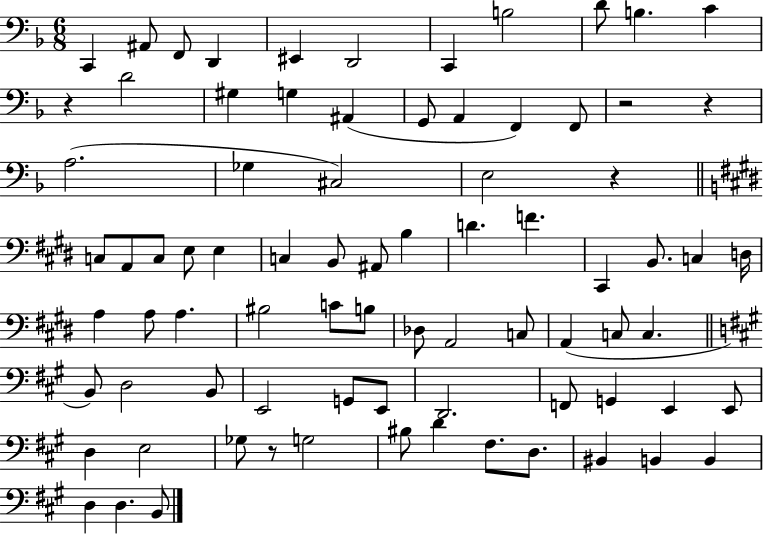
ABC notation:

X:1
T:
M:6/8
L:1/8
K:F clef=bass
C,,2 ^A,, F,, D,,2 | ^E,,2 D,,4 | C,,2 =B,4 | D =B,3 C2 |
z2 D4 | ^G,2 =G,2 (^A,,2 | G,, A,,2 F,,2) F,, | z4 z2 |
(A,6 | _G,2 ^C,4) | E,4 z2 ||
K:E clef=bass
=C, A,, =C, E, E,2 | =C,2 B,, ^A,, B,2 | =D3 =F3 | C,,2 B,,3/2 =C,2 =D,/2 |
A,2 A, A,3 | ^B,4 =C =B, | _D, A,,4 =C, | (A,,2 =C, =C,3 ||
K:A clef=bass
B,,) D,4 B,, | E,,4 =G,, E,, | D,,6 | =F,, =G,,2 E,,2 E,, |
D,2 E,4 | _G, z =G,4 | ^B, D2 F,3/2 D,3/2 | ^B,,2 =B,,2 =B,,2 |
D,2 D,3 B,, |]